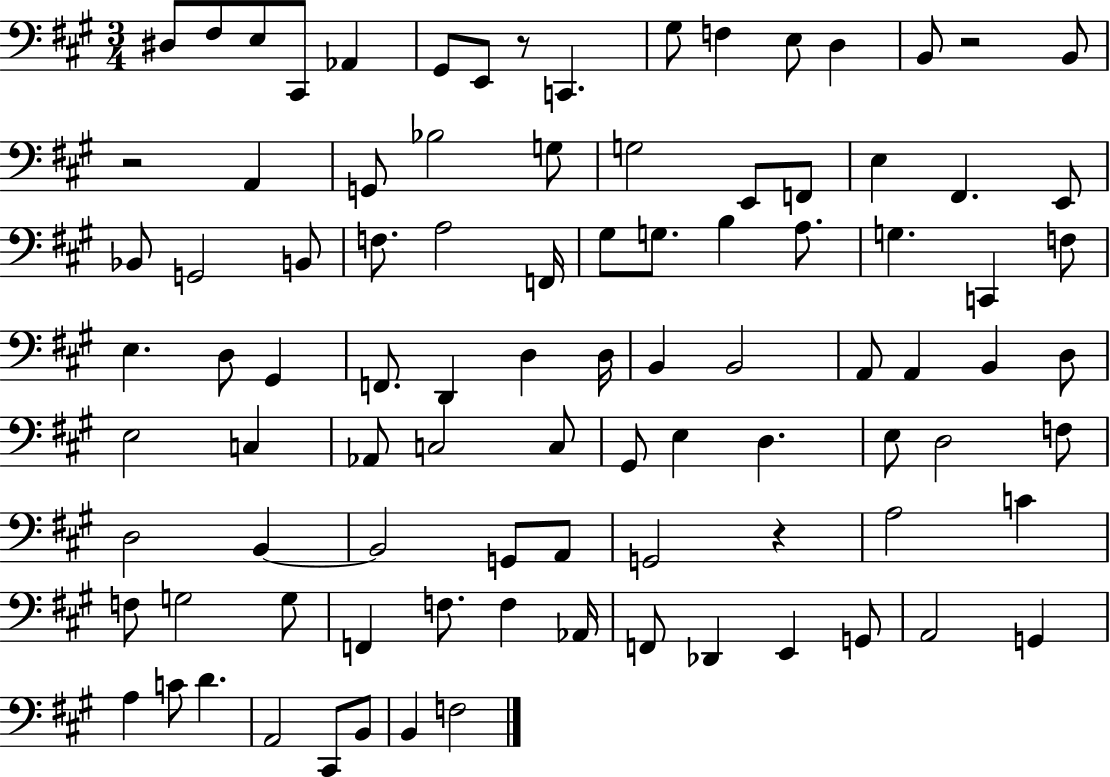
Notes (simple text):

D#3/e F#3/e E3/e C#2/e Ab2/q G#2/e E2/e R/e C2/q. G#3/e F3/q E3/e D3/q B2/e R/h B2/e R/h A2/q G2/e Bb3/h G3/e G3/h E2/e F2/e E3/q F#2/q. E2/e Bb2/e G2/h B2/e F3/e. A3/h F2/s G#3/e G3/e. B3/q A3/e. G3/q. C2/q F3/e E3/q. D3/e G#2/q F2/e. D2/q D3/q D3/s B2/q B2/h A2/e A2/q B2/q D3/e E3/h C3/q Ab2/e C3/h C3/e G#2/e E3/q D3/q. E3/e D3/h F3/e D3/h B2/q B2/h G2/e A2/e G2/h R/q A3/h C4/q F3/e G3/h G3/e F2/q F3/e. F3/q Ab2/s F2/e Db2/q E2/q G2/e A2/h G2/q A3/q C4/e D4/q. A2/h C#2/e B2/e B2/q F3/h